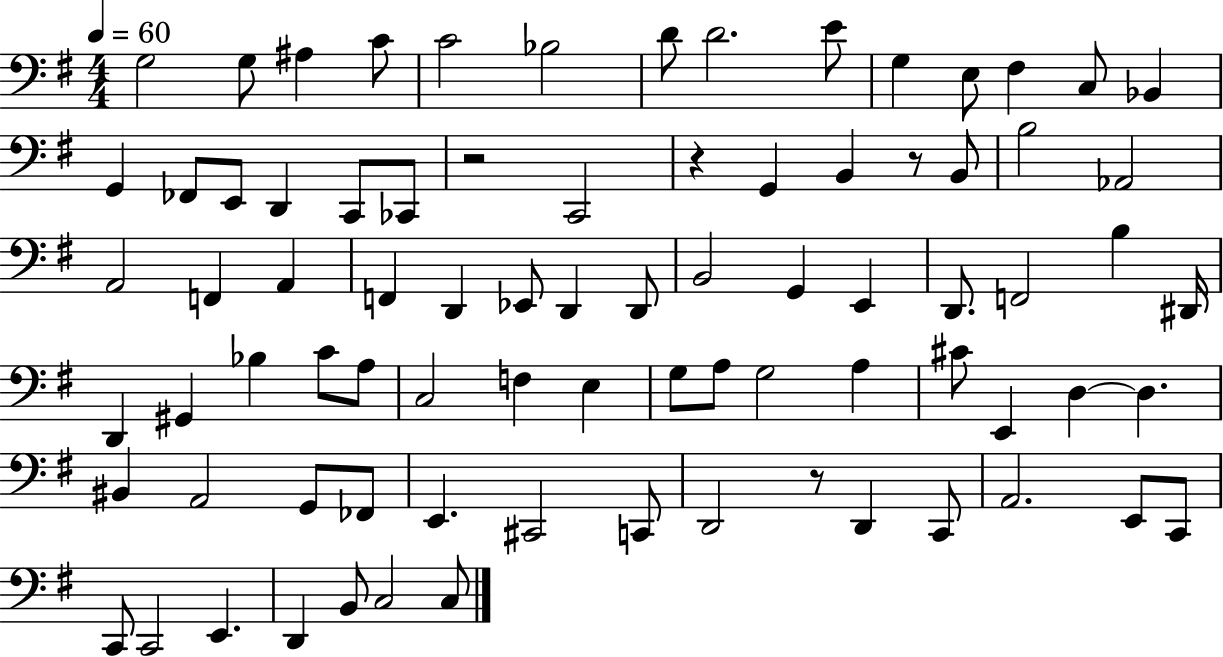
{
  \clef bass
  \numericTimeSignature
  \time 4/4
  \key g \major
  \tempo 4 = 60
  g2 g8 ais4 c'8 | c'2 bes2 | d'8 d'2. e'8 | g4 e8 fis4 c8 bes,4 | \break g,4 fes,8 e,8 d,4 c,8 ces,8 | r2 c,2 | r4 g,4 b,4 r8 b,8 | b2 aes,2 | \break a,2 f,4 a,4 | f,4 d,4 ees,8 d,4 d,8 | b,2 g,4 e,4 | d,8. f,2 b4 dis,16 | \break d,4 gis,4 bes4 c'8 a8 | c2 f4 e4 | g8 a8 g2 a4 | cis'8 e,4 d4~ d4. | \break bis,4 a,2 g,8 fes,8 | e,4. cis,2 c,8 | d,2 r8 d,4 c,8 | a,2. e,8 c,8 | \break c,8 c,2 e,4. | d,4 b,8 c2 c8 | \bar "|."
}